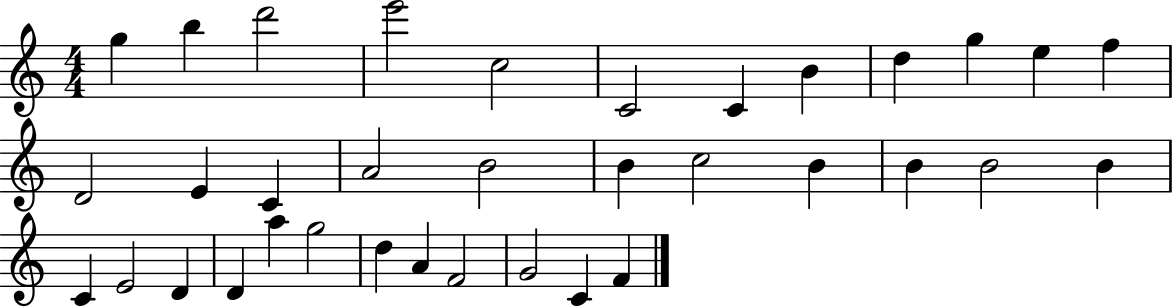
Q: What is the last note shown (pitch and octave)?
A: F4